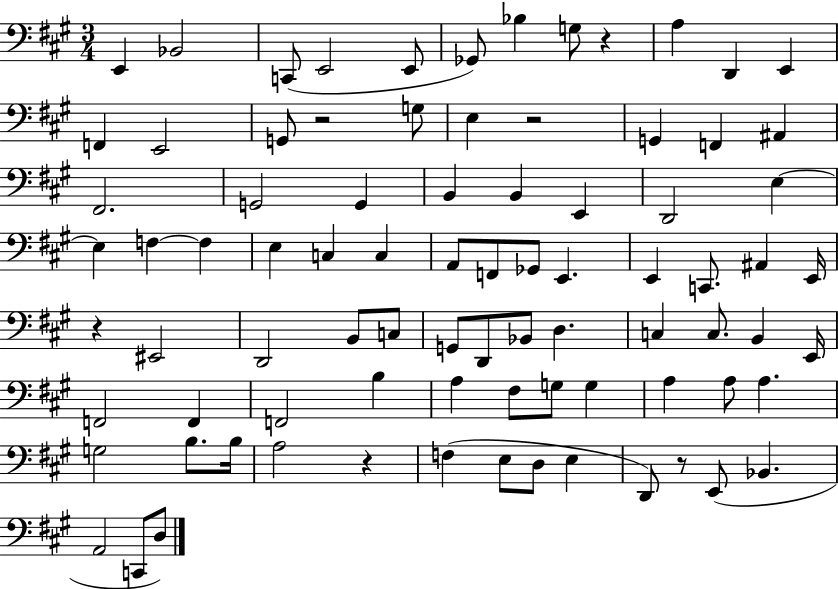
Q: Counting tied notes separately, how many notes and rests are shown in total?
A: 84